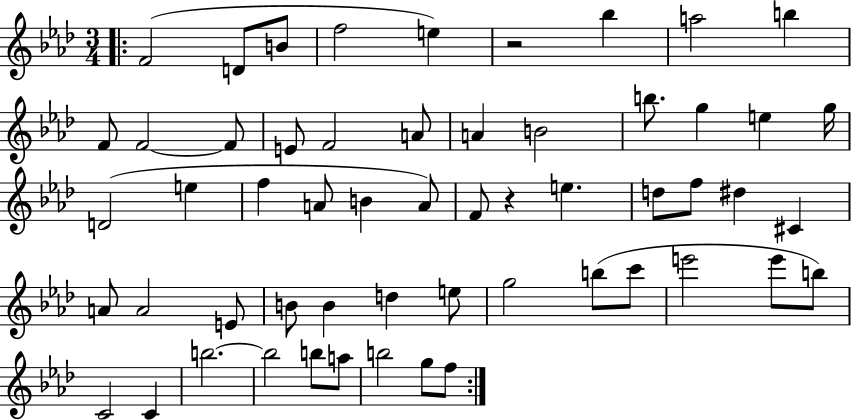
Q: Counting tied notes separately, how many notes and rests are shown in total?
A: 56